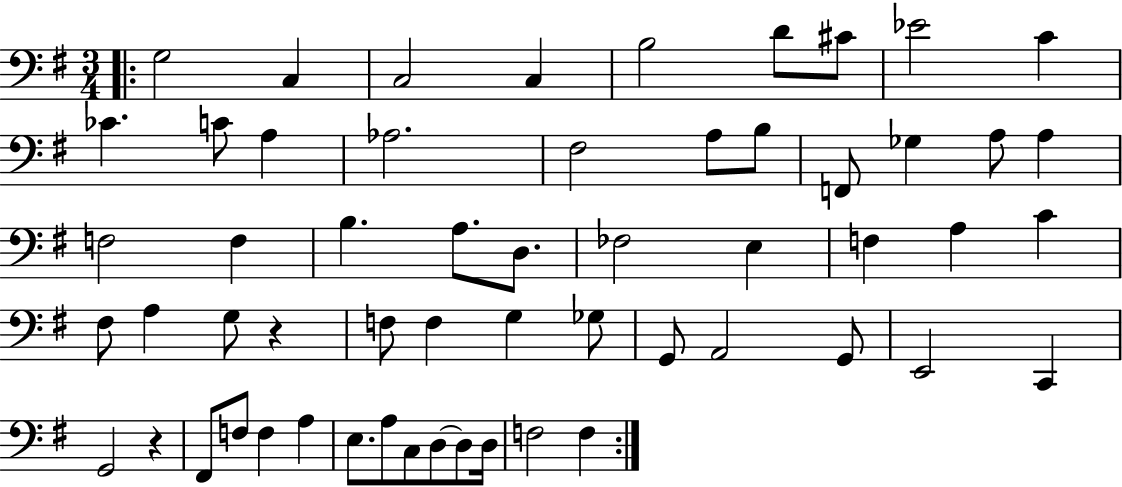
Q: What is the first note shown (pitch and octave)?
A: G3